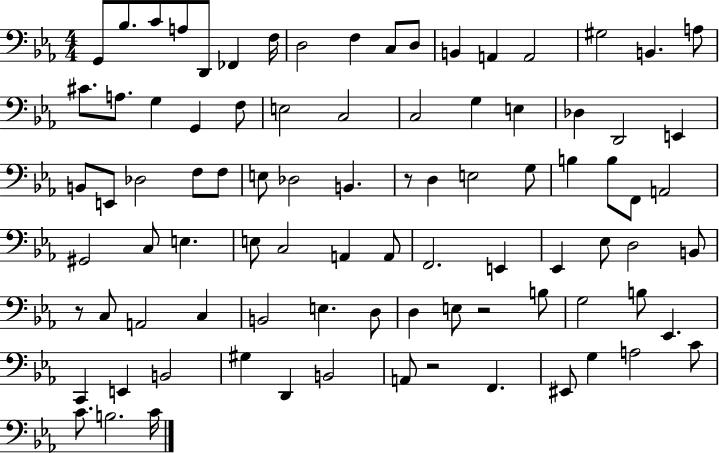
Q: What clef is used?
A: bass